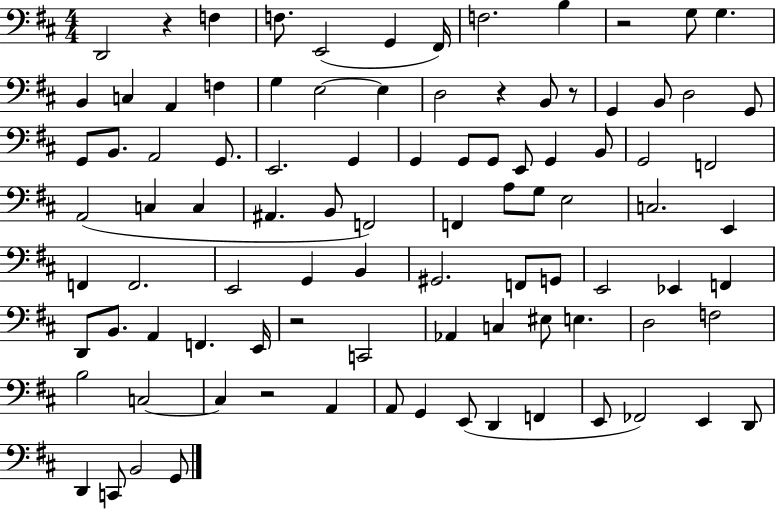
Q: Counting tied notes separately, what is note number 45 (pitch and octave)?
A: A3